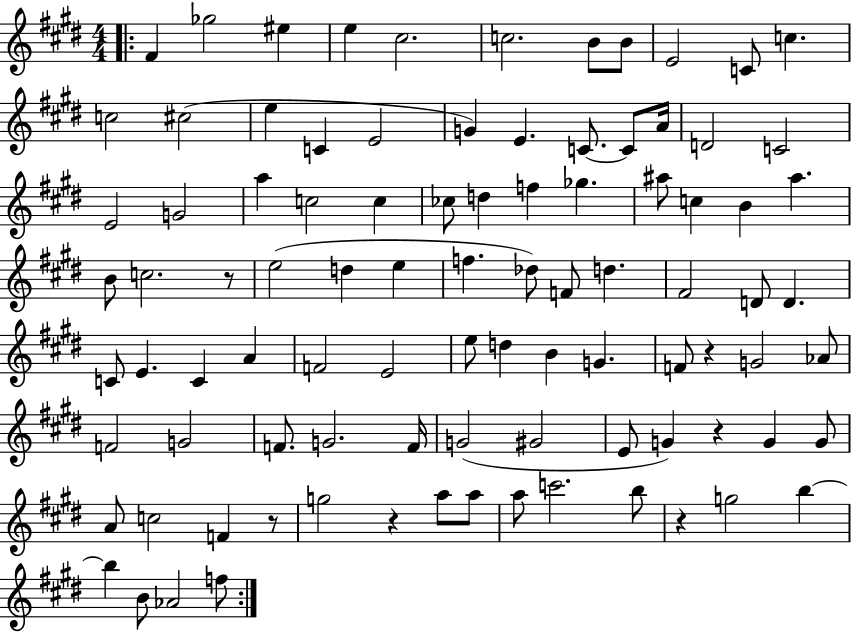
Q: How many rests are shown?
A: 6